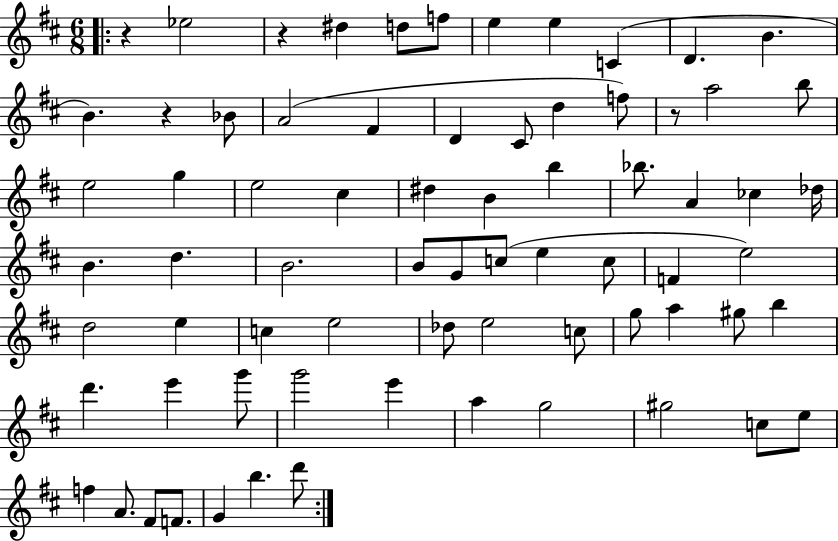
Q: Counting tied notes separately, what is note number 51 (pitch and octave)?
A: B5